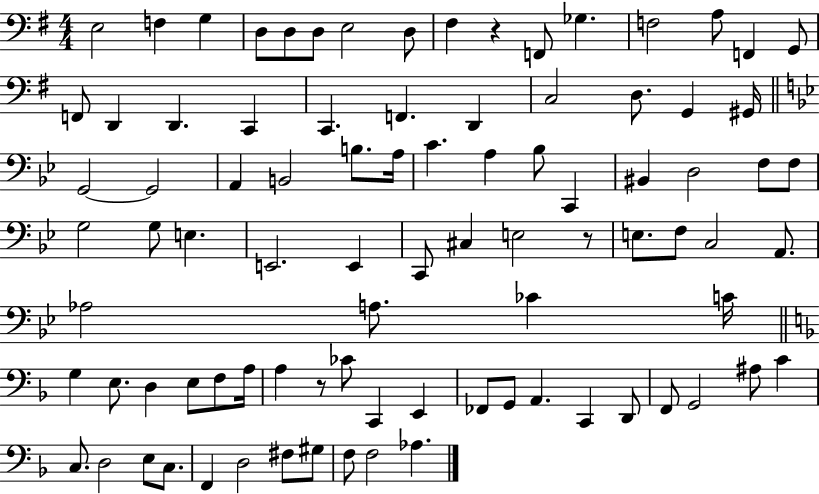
{
  \clef bass
  \numericTimeSignature
  \time 4/4
  \key g \major
  e2 f4 g4 | d8 d8 d8 e2 d8 | fis4 r4 f,8 ges4. | f2 a8 f,4 g,8 | \break f,8 d,4 d,4. c,4 | c,4. f,4. d,4 | c2 d8. g,4 gis,16 | \bar "||" \break \key bes \major g,2~ g,2 | a,4 b,2 b8. a16 | c'4. a4 bes8 c,4 | bis,4 d2 f8 f8 | \break g2 g8 e4. | e,2. e,4 | c,8 cis4 e2 r8 | e8. f8 c2 a,8. | \break aes2 a8. ces'4 c'16 | \bar "||" \break \key d \minor g4 e8. d4 e8 f8 a16 | a4 r8 ces'8 c,4 e,4 | fes,8 g,8 a,4. c,4 d,8 | f,8 g,2 ais8 c'4 | \break c8. d2 e8 c8. | f,4 d2 fis8 gis8 | f8 f2 aes4. | \bar "|."
}